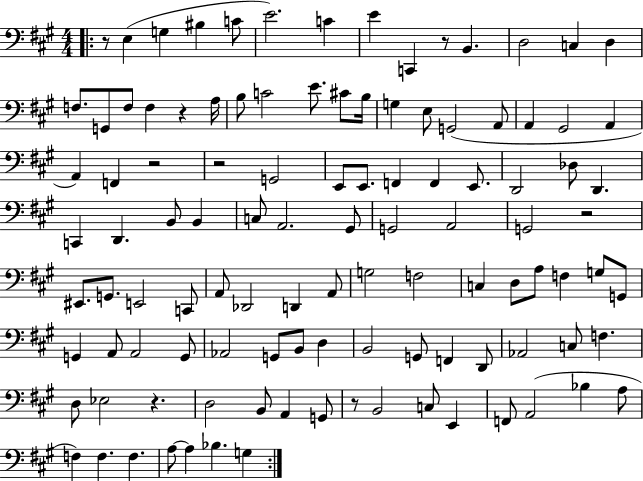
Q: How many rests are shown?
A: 8